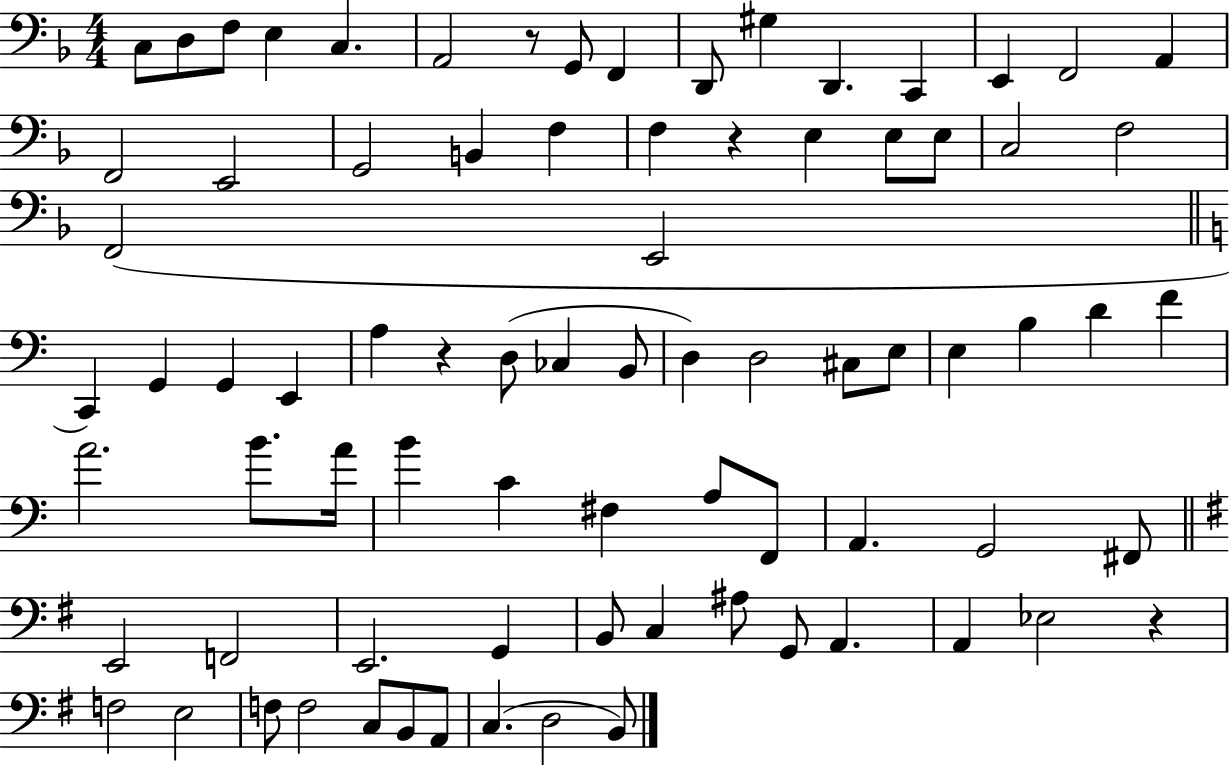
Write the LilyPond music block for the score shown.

{
  \clef bass
  \numericTimeSignature
  \time 4/4
  \key f \major
  c8 d8 f8 e4 c4. | a,2 r8 g,8 f,4 | d,8 gis4 d,4. c,4 | e,4 f,2 a,4 | \break f,2 e,2 | g,2 b,4 f4 | f4 r4 e4 e8 e8 | c2 f2 | \break f,2( e,2 | \bar "||" \break \key a \minor c,4) g,4 g,4 e,4 | a4 r4 d8( ces4 b,8 | d4) d2 cis8 e8 | e4 b4 d'4 f'4 | \break a'2. b'8. a'16 | b'4 c'4 fis4 a8 f,8 | a,4. g,2 fis,8 | \bar "||" \break \key e \minor e,2 f,2 | e,2. g,4 | b,8 c4 ais8 g,8 a,4. | a,4 ees2 r4 | \break f2 e2 | f8 f2 c8 b,8 a,8 | c4.( d2 b,8) | \bar "|."
}